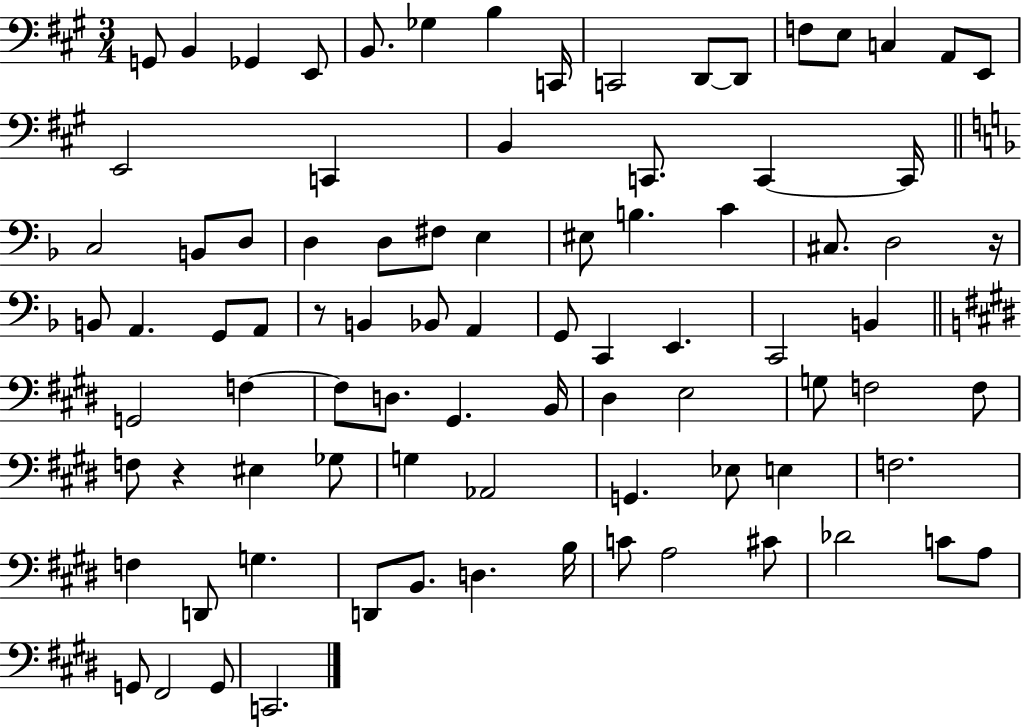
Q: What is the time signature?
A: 3/4